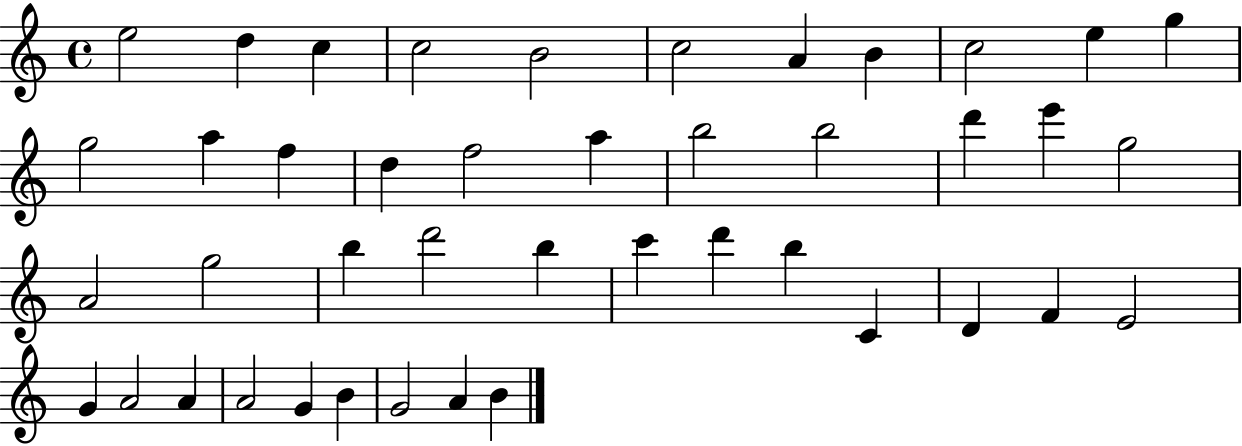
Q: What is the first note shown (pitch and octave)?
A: E5